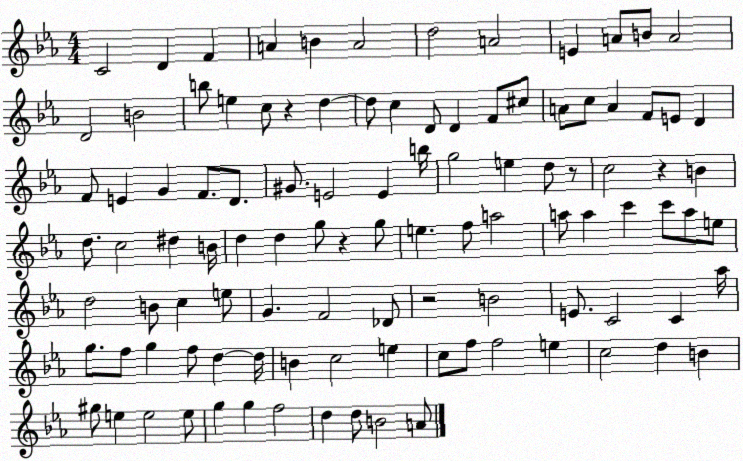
X:1
T:
M:4/4
L:1/8
K:Eb
C4 D2 F2 | =A2 =B2 =A4 | d4 =A4 | =E2 =A =B =A4 |
D4 =B4 | =b =e2 c z2 d2- | d c2 D D2 F ^c | =A c =A2 F =E D2 |
F =E2 G2 F3/2 D3/2 | ^G3/2 =E4 =E2 =b/2 | g4 =e2 d z | c4 z2 =B2 |
d3/2 c4 ^d2 =B/2 | d2 d2 g z2 g | =e3 f =a4 | =a =a2 c'2 c' =a =e |
d4 =B c2 =e | G3 F4 _D | z4 =B4 | =E3/2 C4 C2 a/2 |
g3/2 f g2 f d2- d/2 | =B2 c4 =e2 | c f f4 =e2 | c4 d2 =B2 |
^g =e2 =e4 =e | g2 g2 f4 | d2 d =B4 =A |]